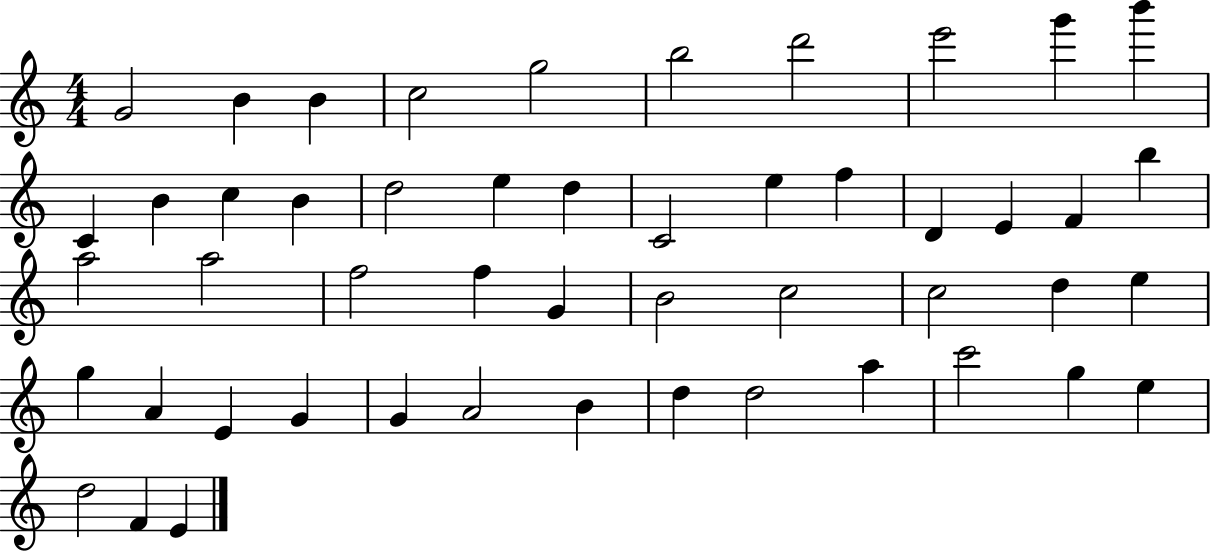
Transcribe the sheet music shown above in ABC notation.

X:1
T:
M:4/4
L:1/8
K:C
G4 B2 B2 | c4 g4 | b4 d'4 | e'4 g'2 b'2 |
C2 B2 c2 B2 | d4 e2 d2 | C4 e2 f2 | D2 E2 F2 b2 |
a4 a4 | f4 f2 G2 | B4 c4 | c4 d2 e2 |
g2 A2 E2 G2 | G2 A4 B2 | d2 d4 a2 | c'4 g2 e2 |
d4 F2 E2 |]